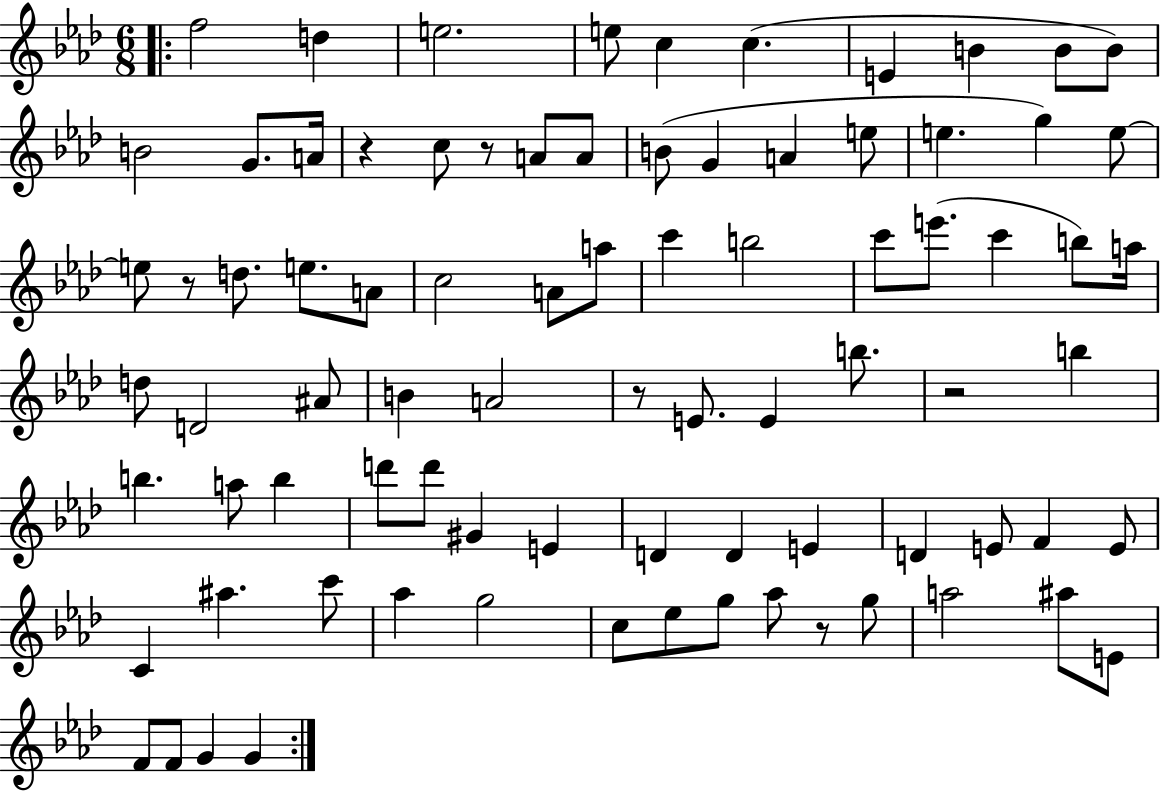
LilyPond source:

{
  \clef treble
  \numericTimeSignature
  \time 6/8
  \key aes \major
  \repeat volta 2 { \bar ".|:" f''2 d''4 | e''2. | e''8 c''4 c''4.( | e'4 b'4 b'8 b'8) | \break b'2 g'8. a'16 | r4 c''8 r8 a'8 a'8 | b'8( g'4 a'4 e''8 | e''4. g''4) e''8~ | \break e''8 r8 d''8. e''8. a'8 | c''2 a'8 a''8 | c'''4 b''2 | c'''8 e'''8.( c'''4 b''8) a''16 | \break d''8 d'2 ais'8 | b'4 a'2 | r8 e'8. e'4 b''8. | r2 b''4 | \break b''4. a''8 b''4 | d'''8 d'''8 gis'4 e'4 | d'4 d'4 e'4 | d'4 e'8 f'4 e'8 | \break c'4 ais''4. c'''8 | aes''4 g''2 | c''8 ees''8 g''8 aes''8 r8 g''8 | a''2 ais''8 e'8 | \break f'8 f'8 g'4 g'4 | }
}